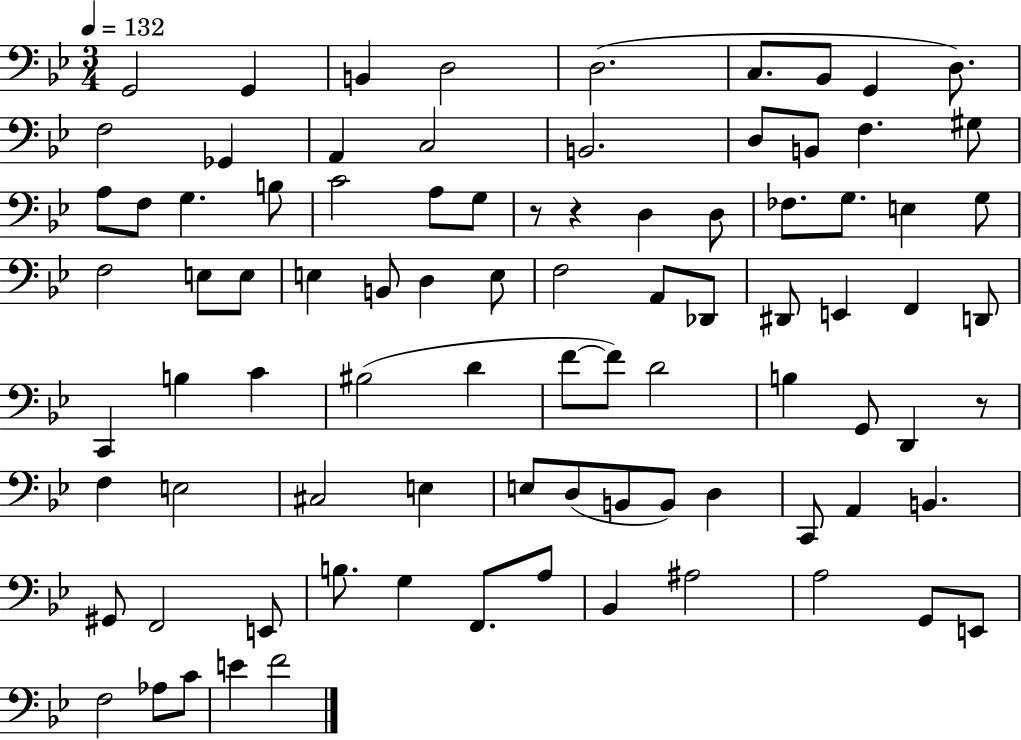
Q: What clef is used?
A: bass